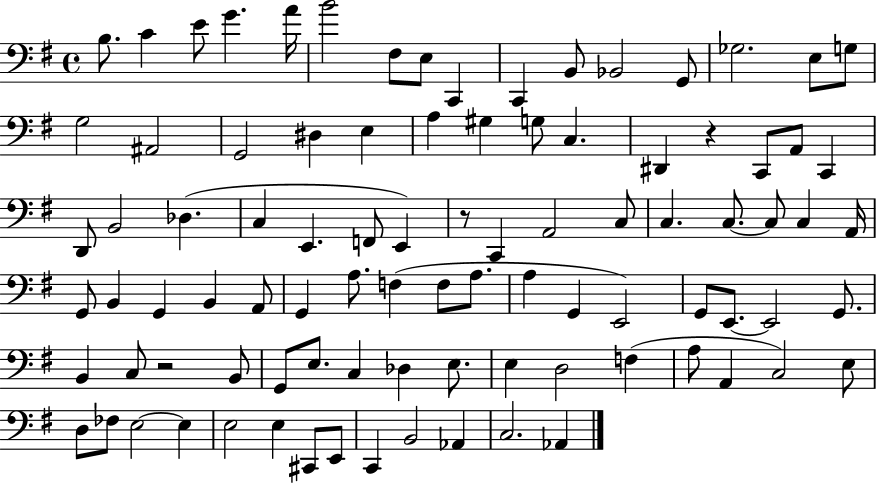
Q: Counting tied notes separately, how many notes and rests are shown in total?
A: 92